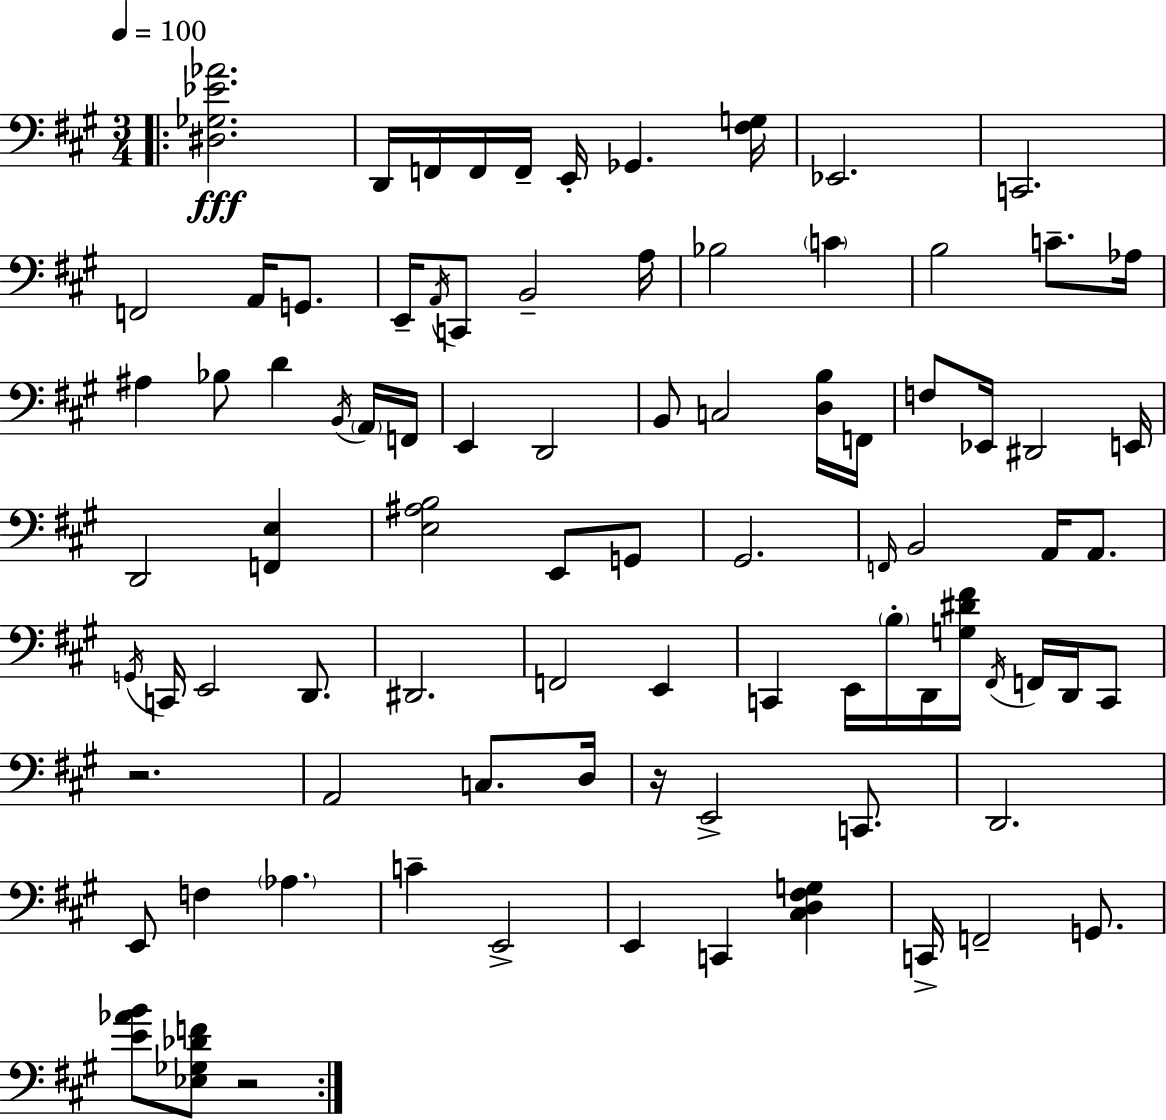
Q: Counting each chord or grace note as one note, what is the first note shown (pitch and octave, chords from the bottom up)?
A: [D#3,Gb3,Eb4,Ab4]